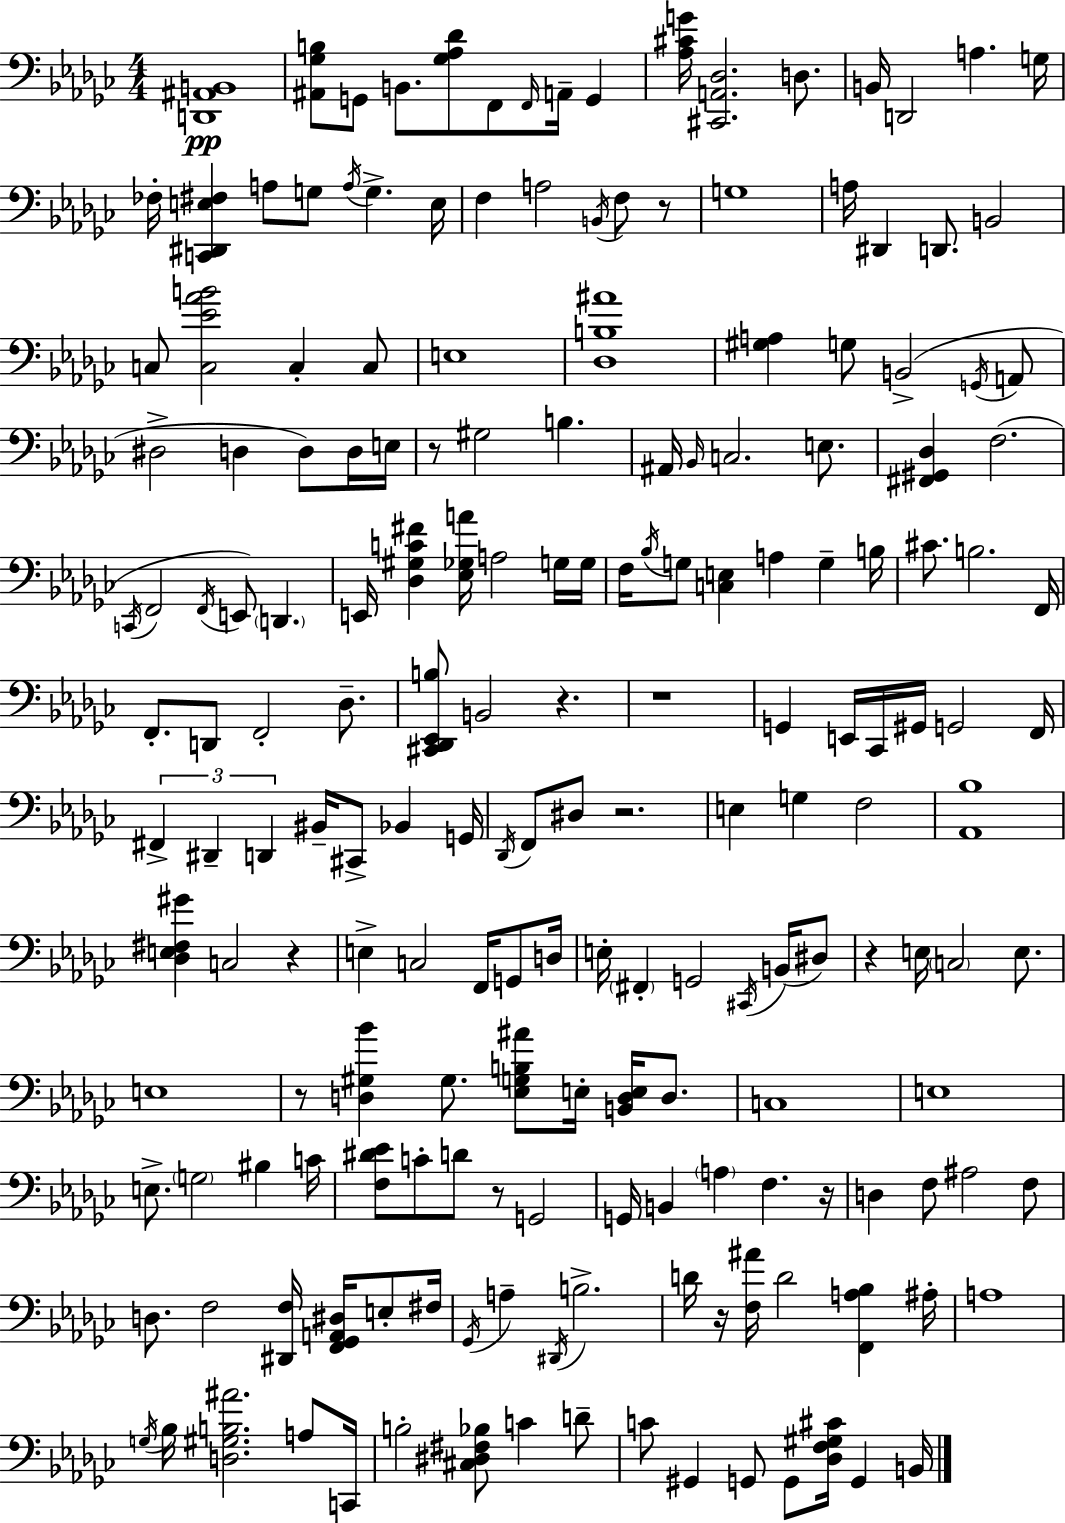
X:1
T:
M:4/4
L:1/8
K:Ebm clef=bass
!pp![=D,,^A,,=B,,]8 | [^A,,G,=B,] =G,, =B,,3/2 [_G,_A,D] F,, {F,,/2} !tenuto!=A,,/2 =G,,2 | [A,^C=G]/2 [^C,,=A,,D,]6 =D,3/2 | =B,,/2 =D,,4 =A,3 =G,/2 |
._F,/2 [=C,,^D,,=E,^F,]2 =A, =G, {/=A,/2} !accent!=G,3 =E,/2 | F,2 =A,4 {/=B,,/2} F, z | =G,8 | =A,/2 ^D,,2 =D,,3/2 =B,,4 |
=C, [=C,EA=B]4 .=C,2 =C, | =E,8 | [D,=B,^A]8 | [^G,=A,]2 =G, (!accent!=B,,4 {/=G,,/2} =A,, |
!accent!^D,4 =D,2 =D,) =D,/2 =E,/2 | z ^G,4 =B,3 | ^A,,/2 {B,,/2} =C,6 =E,3/2 | [^F,,^G,,D,]2 (=F,6 |
{/=C,,/2} F,,4 {/F,,/2} =E,,) =D,,3 | =E,,/2 [D,^G,=C^F]2 [_E,_G,=A]/2 =A,4 =G,/2 =G,/2 | F,/2 {/B,/2} =G, [=C,=E,]2 =A,2 !tenuto!=G,2 =B,/2 | ^C3/2 =B,6 F,,/2 |
.F,,3/2 =D,, .F,,4 !tenuto!_D,3/2 | [^C,,D,,E,,=B,] =B,,4 z3 | z8 | =G,,2 =E,,/2 C,,/2 ^G,,/2 =G,,4 F,,/2 |
(3!accent!^F,,2 !tenuto!^D,,2 =D,,2 !tenuto!^B,,/2 !accent!^C,, _B,,2 =G,,/2 | {/D,,/2} F,, ^D, z6 | =E,2 =G,2 F,4 | [A,,B,]8 |
[D,=E,^F,^G]2 =C,4 z2 | !accent!=E,2 =C,4 F,,/2 =G,, =D,/2 | .=E,/2 .^F,,2 =G,,4 {/^C,,/2} (=B,,/2 ^D,) | z2 =E,/2 =C,4 =E,3/2 |
=E,8 | z [=D,^G,B]2 ^G,3/2 [E,=G,=B,^A] .=E,/2 [=B,,=D,=E,]/2 =D,3/2 | =C,8 | =E,8 |
!accent!=E,3/2 =G,4 ^B,2 =C/2 | [F,^DE] .=C =D z =G,,4 | =G,,/2 =B,,2 =A,2 F,3 z/2 | =D,2 F, ^A,4 F, |
=D,3/2 F,4 [^D,,F,]/2 [F,,G,,=A,,^D,]/2 .=E, ^F,/2 | {/G,,/2} !tenuto!=A,2 {/^D,,/2} !accent!=B,6 | =D/2 z/2 [F,^A]/2 =D4 [F,,=A,B,]2 .^A,/2 | =A,8 |
{/=G,/2} B,/2 [=D,^G,=B,^A]6 =A, =C,,/2 | .=B,4 [^C,^D,^F,_B,] =C2 !tenuto!=D | =C ^G,,2 =G,, =G,, [D,F,^G,^C]/2 =G,,2 =B,,/2 |]